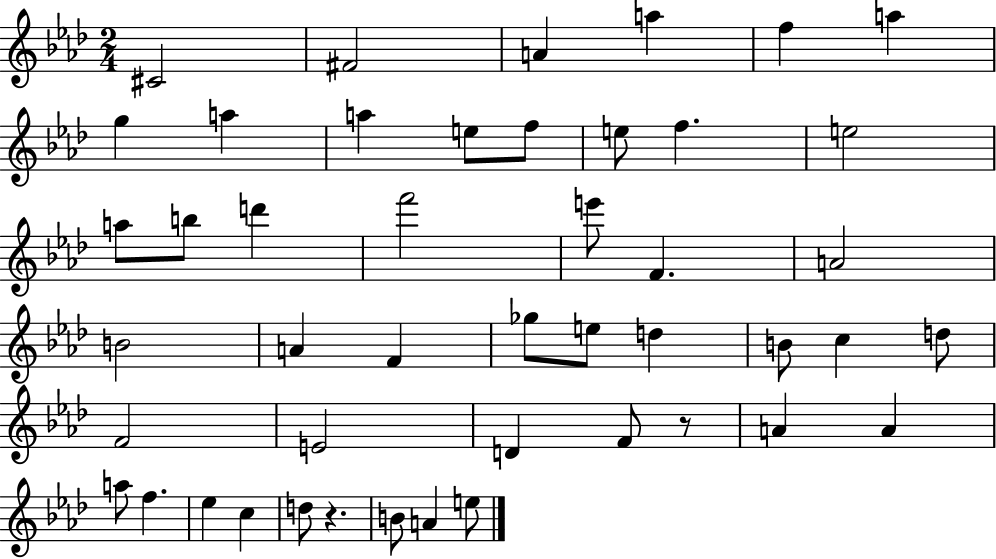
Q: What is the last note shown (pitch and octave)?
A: E5